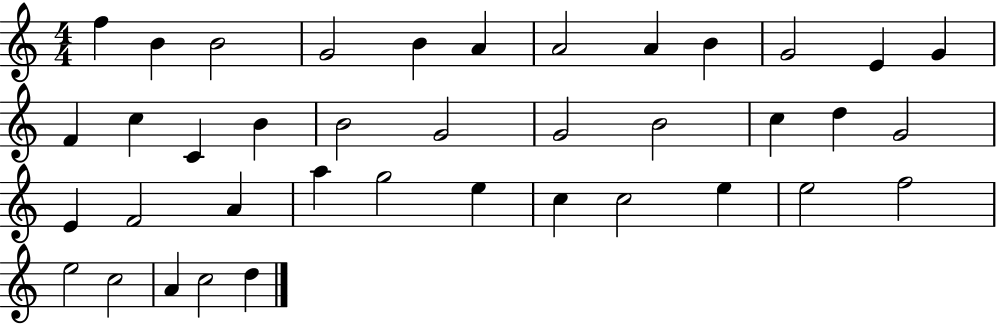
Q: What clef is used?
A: treble